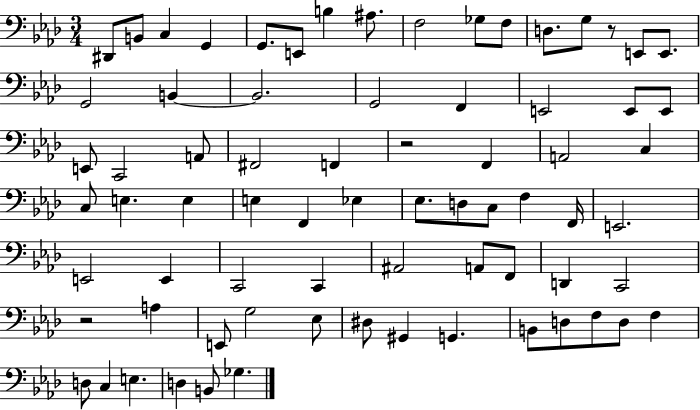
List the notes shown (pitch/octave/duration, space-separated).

D#2/e B2/e C3/q G2/q G2/e. E2/e B3/q A#3/e. F3/h Gb3/e F3/e D3/e. G3/e R/e E2/e E2/e. G2/h B2/q B2/h. G2/h F2/q E2/h E2/e E2/e E2/e C2/h A2/e F#2/h F2/q R/h F2/q A2/h C3/q C3/e E3/q. E3/q E3/q F2/q Eb3/q Eb3/e. D3/e C3/e F3/q F2/s E2/h. E2/h E2/q C2/h C2/q A#2/h A2/e F2/e D2/q C2/h R/h A3/q E2/e G3/h Eb3/e D#3/e G#2/q G2/q. B2/e D3/e F3/e D3/e F3/q D3/e C3/q E3/q. D3/q B2/e Gb3/q.